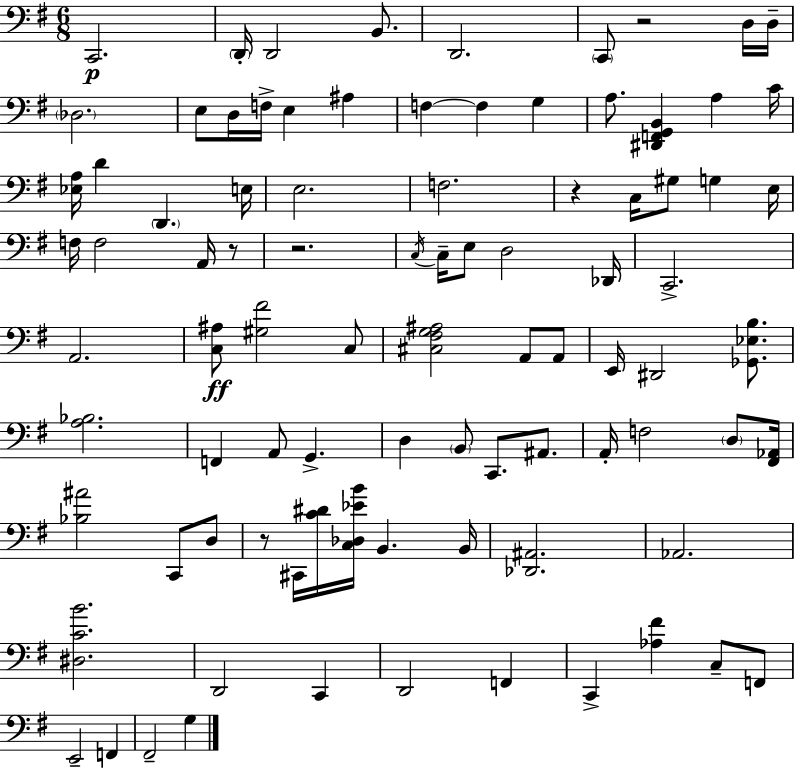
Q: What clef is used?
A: bass